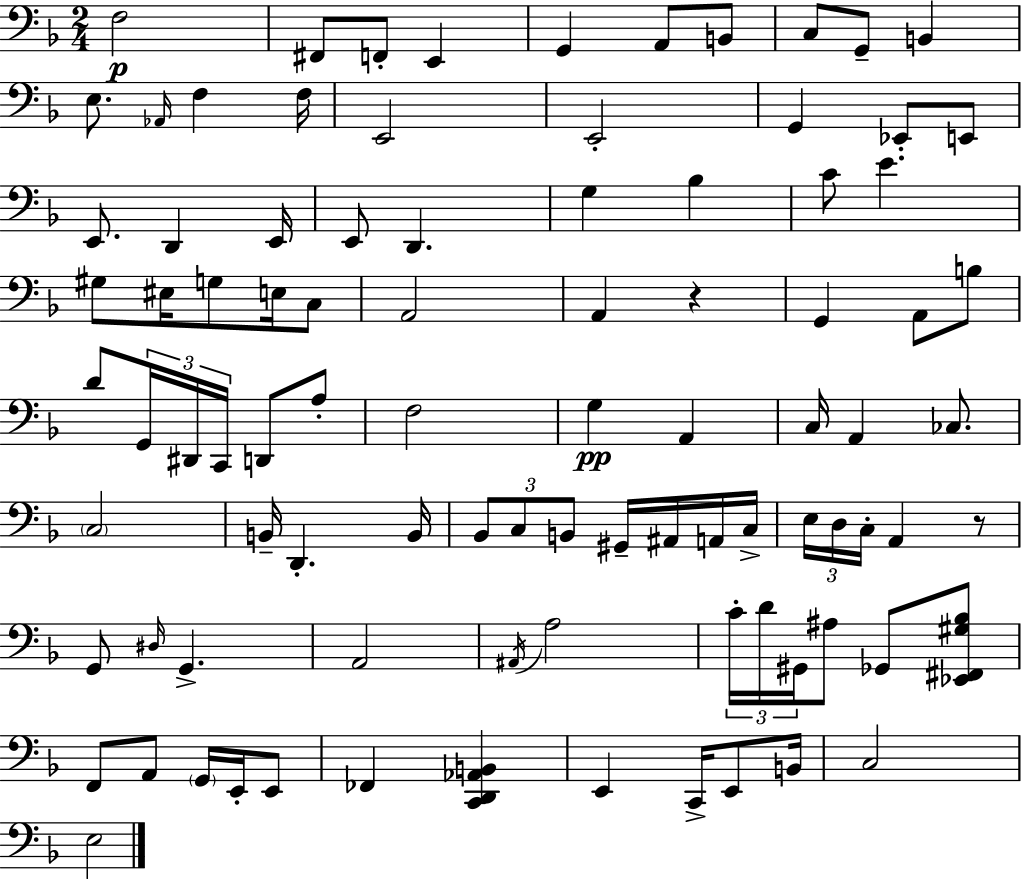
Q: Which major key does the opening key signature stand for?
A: F major